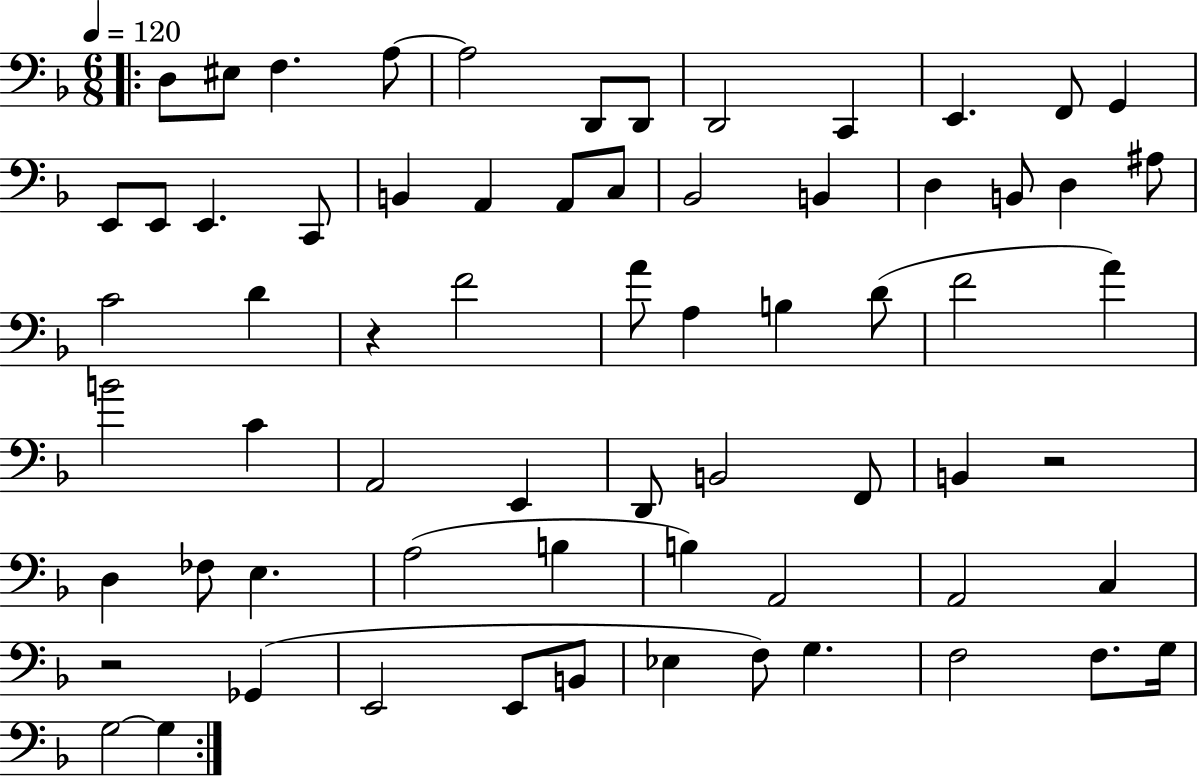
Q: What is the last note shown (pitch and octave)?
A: G3